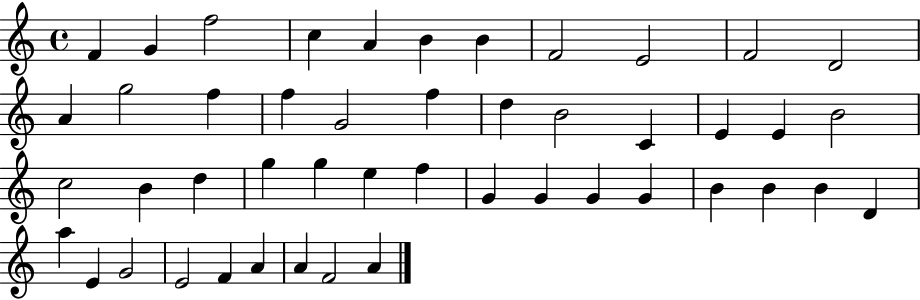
F4/q G4/q F5/h C5/q A4/q B4/q B4/q F4/h E4/h F4/h D4/h A4/q G5/h F5/q F5/q G4/h F5/q D5/q B4/h C4/q E4/q E4/q B4/h C5/h B4/q D5/q G5/q G5/q E5/q F5/q G4/q G4/q G4/q G4/q B4/q B4/q B4/q D4/q A5/q E4/q G4/h E4/h F4/q A4/q A4/q F4/h A4/q